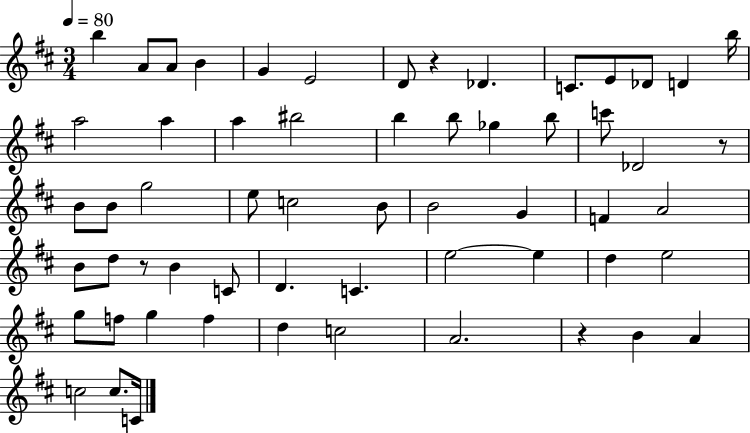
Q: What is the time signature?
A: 3/4